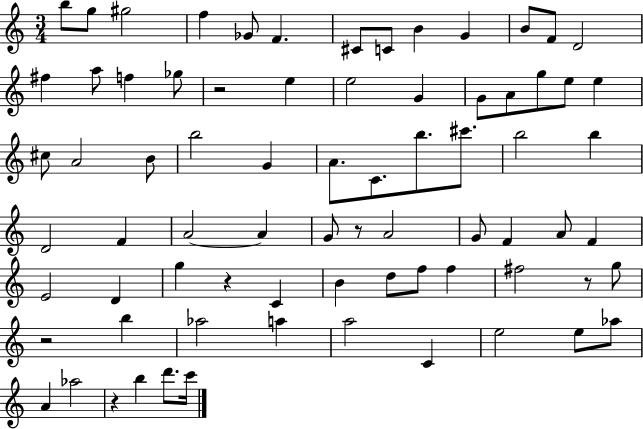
B5/e G5/e G#5/h F5/q Gb4/e F4/q. C#4/e C4/e B4/q G4/q B4/e F4/e D4/h F#5/q A5/e F5/q Gb5/e R/h E5/q E5/h G4/q G4/e A4/e G5/e E5/e E5/q C#5/e A4/h B4/e B5/h G4/q A4/e. C4/e. B5/e. C#6/e. B5/h B5/q D4/h F4/q A4/h A4/q G4/e R/e A4/h G4/e F4/q A4/e F4/q E4/h D4/q G5/q R/q C4/q B4/q D5/e F5/e F5/q F#5/h R/e G5/e R/h B5/q Ab5/h A5/q A5/h C4/q E5/h E5/e Ab5/e A4/q Ab5/h R/q B5/q D6/e. C6/s